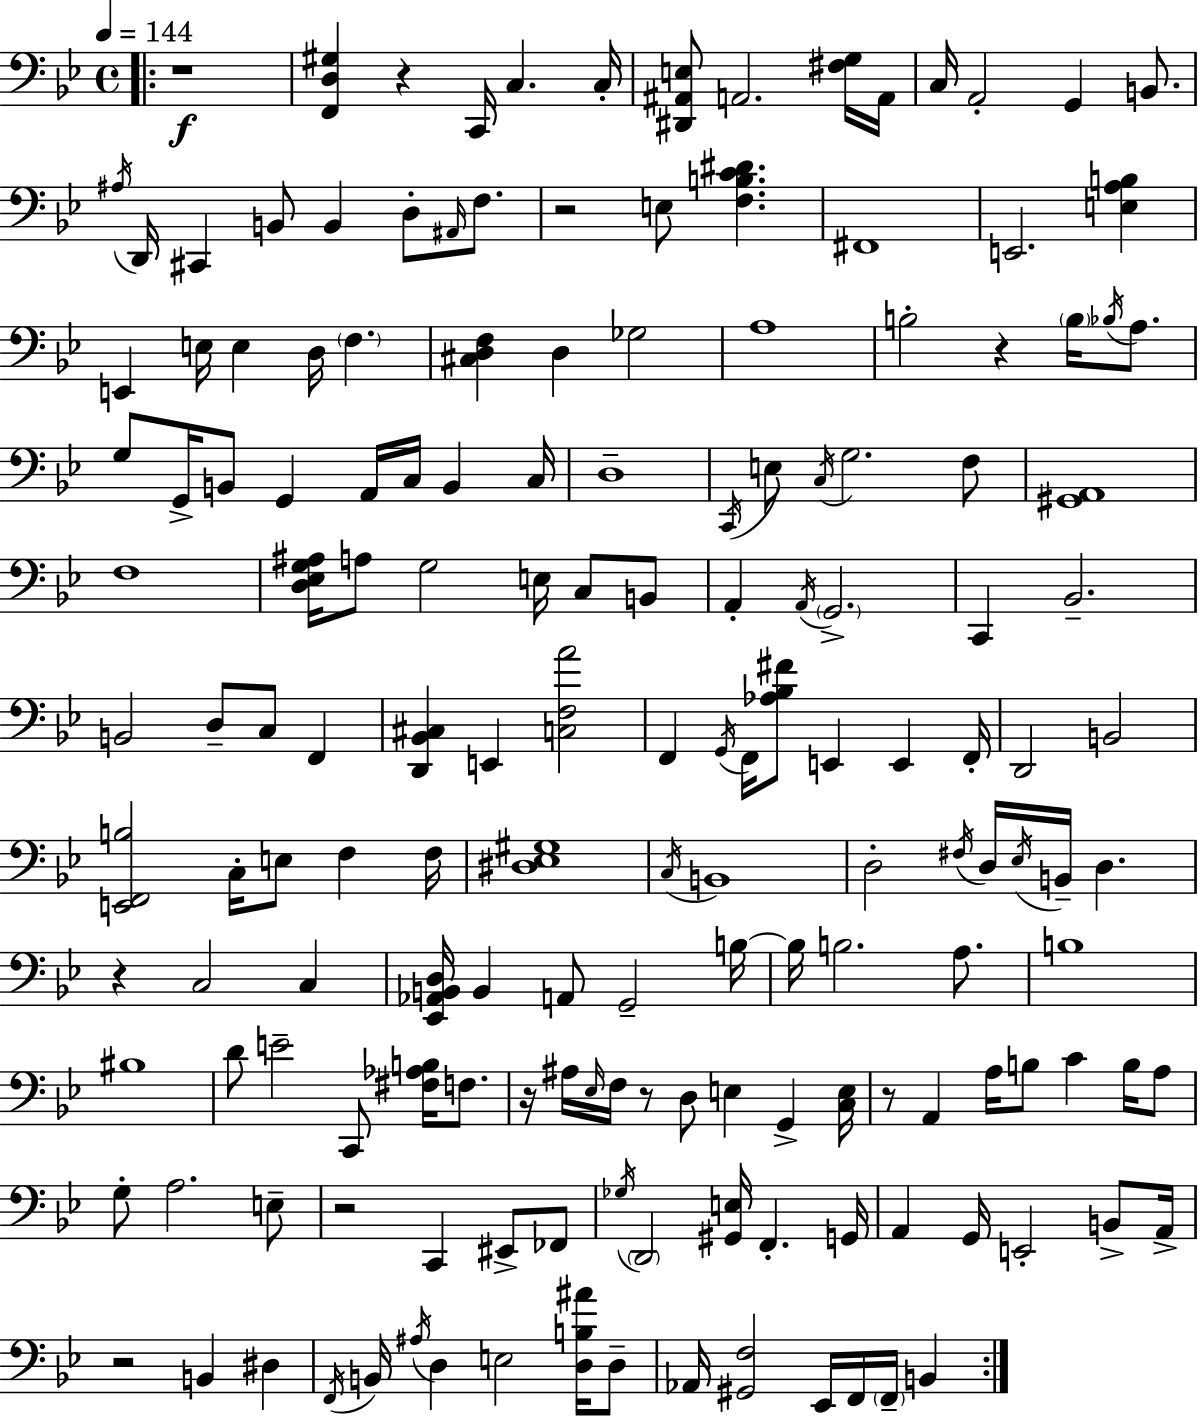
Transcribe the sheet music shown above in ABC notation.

X:1
T:
M:C
L:1/8
Q:1/4=144
K:Gm clef=bass
|: !f!z8 | [F,,D,^G,]2 z2 C,,/2 C,3 .C,/2 | [^D,,^A,,=E,] =A,,6 [^F,G,]/2 =A,,/2 | C,/2 .A,,4 G,,2 =B,,3/2 |
{/^A,/2} D,,/2 ^C,,2 =B,, =B,,2 .D, {^A,,/2} F,3/2 | z4 =E, [F,=B,C^D]3 | ^F,,8 | =E,,6 [=E,A,=B,]2 |
=E,,2 =E,/2 =E,2 D,/2 F,3 | [^C,D,F,]2 D,2 _G,4 | A,8 | .=B,4 z2 =B,/2 {/_B,/2} A,3/2 |
G, !accent!G,,/2 =B,, G,,2 A,,/2 C,/2 =B,,2 C,/2 | !tenuto!D,8 | {/C,,/2} =E, {/C,/2} G,6 F, | [^G,,A,,]8 |
F,8 | [D,E,G,^A,]/2 =A, G,4 =E,/2 C, =B,, | .A,,2 {/A,,/2} !accent!G,,6 | C,,2 !tenuto!B,,6 |
=B,,4 !tenuto!D, C, F,,2 | [D,,B,,^C,]2 =E,,2 [=C,F,A]4 | F,,2 {/G,,/2} F,,/2 [_A,B,^F] =E,,2 =E,,2 .=F,,/2 | D,,4 =B,,4 |
[=E,,F,,=B,]4 .C,/2 =E, F,2 F,/2 | [^D,E,^G,]8 | {/C,/2} =B,,8 | .D,4 {/^F,/2} D,/2 {/E,/2} !tenuto!=B,,/2 D,3 |
z2 C,4 C,2 | [E,,_A,,=B,,D,]/2 =B,,2 =A,, !tenuto!G,,4 =B,/2- | =B,/2 =B,6 A,3/2 | =B,8 |
^B,8 | D !tenuto!=E4 C,, [^F,_A,=B,]/2 =F,3/2 | z/2 ^A,/2 {E,/2} F,/2 z D, =E,2 !accent!G,,2 [C,=E,]/2 | z A,,2 A,/2 =B, C2 =B,/2 A, |
.G, A,6 !tenuto!=E, | z4 C,,2 !accent!^E,, _F,, | {/_G,/2} D,,4 [^G,,=E,]/2 .F,,3 =G,,/2 | A,,2 G,,/2 .=E,,4 !accent!=B,, !accent!A,,/2 |
z4 =B,,2 ^D,2 | {/F,,/2} =B,,/2 {/^A,/2} D,2 =E,4 [D,=B,^A]/2 !tenuto!D, | _A,,/2 [^G,,F,]4 E,,/2 F,,/2 !tenuto!F,,/2 =B,,2 :|